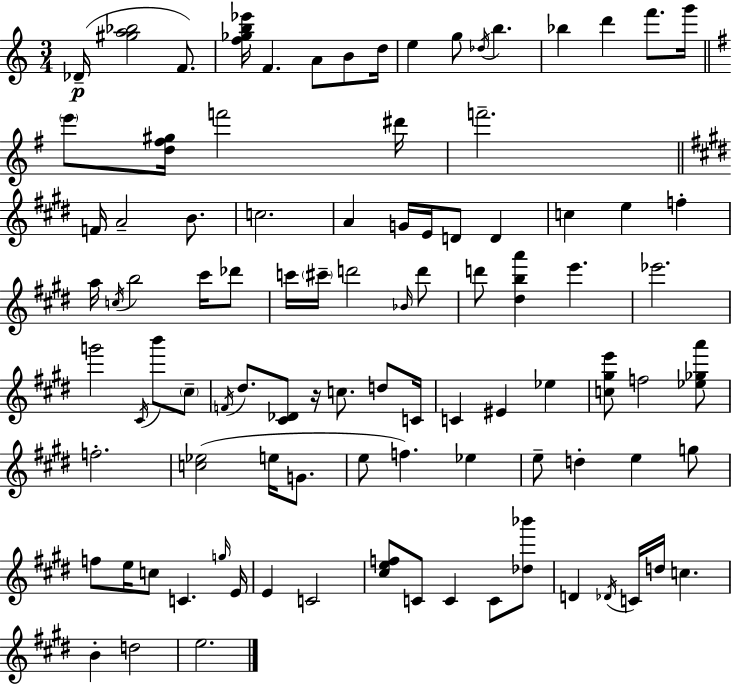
X:1
T:
M:3/4
L:1/8
K:Am
(!p!!tenuto!_D/2 [^ga_b]4 F3/2) | [f_gb_e']/2 F3 A B d/2 | e2 g {/_d/2} b3 | _b2 d'2 f'3/2 g'/2 ||
K:G
e' [df^g]/2 =f'4 ^d'/2 | !tenuto!=f'6 ||
K:E
=F/2 !tenuto!A4 B3/2 | =c6 | A2 =G/2 E/2 =D =D2 | =c2 e2 .=f2 |
a/2 {/=c/2} b4 ^c'/2 _d' | =c'/2 !tenuto!^c'/2 =d'4 {_B/2} =d' | =d' [^dba']2 e'3 | _e'6 |
=g'4 {/C/2} b' !tenuto!c | {/=F/2} d3/2 [C_D] z/2 =c3/2 =d =C/2 | =C2 ^E2 _e2 | [=cge'] =f4 [_e_ga'] |
.=f6 | ([=c_e]4 =e/2 =G3/2 | e =f3) _e2 | !tenuto!e .=d2 e2 =g |
=f e/2 =c =C3 {=g/2} E/2 | E2 =C4 | [ce=f] =C =C2 =C [_d_b'] | =D2 {/_D/2} =C/2 =d/2 =c3 |
.B2 =d4 | e6 |]